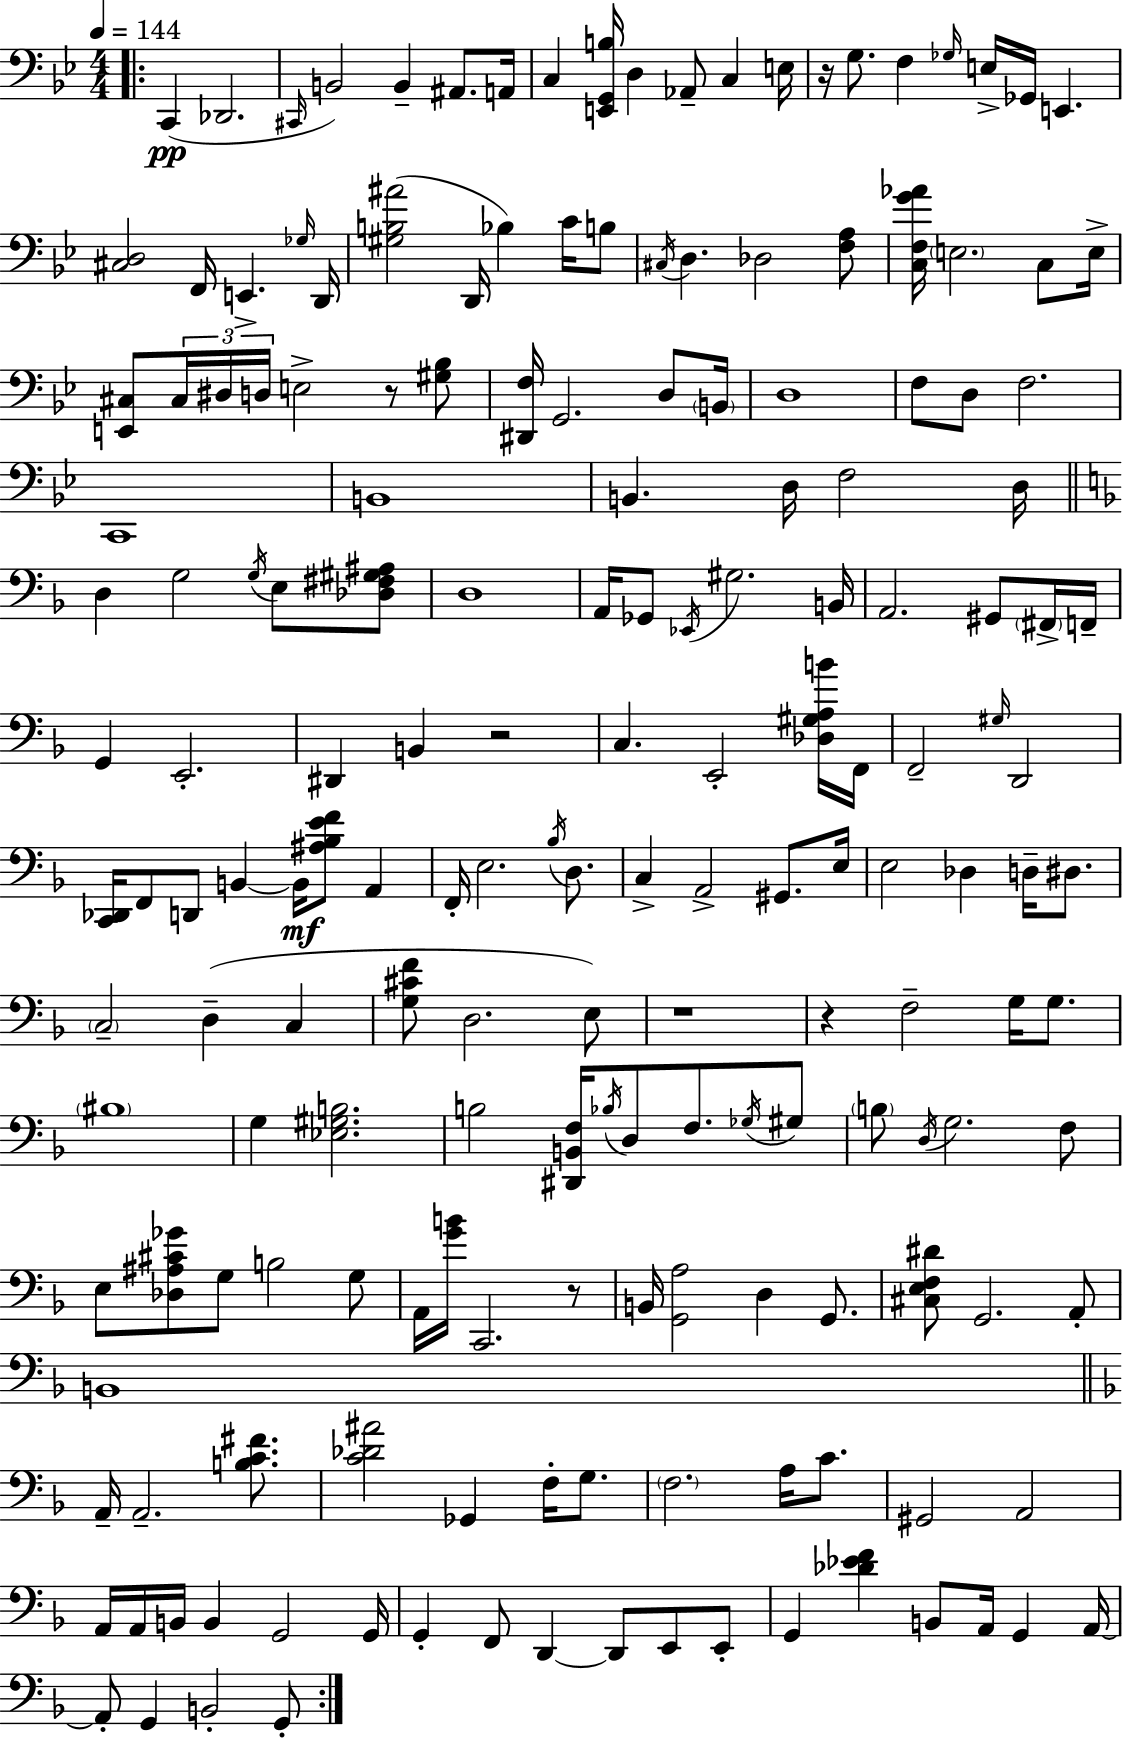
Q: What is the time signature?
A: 4/4